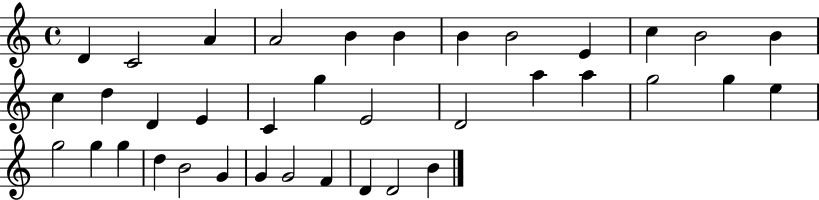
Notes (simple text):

D4/q C4/h A4/q A4/h B4/q B4/q B4/q B4/h E4/q C5/q B4/h B4/q C5/q D5/q D4/q E4/q C4/q G5/q E4/h D4/h A5/q A5/q G5/h G5/q E5/q G5/h G5/q G5/q D5/q B4/h G4/q G4/q G4/h F4/q D4/q D4/h B4/q